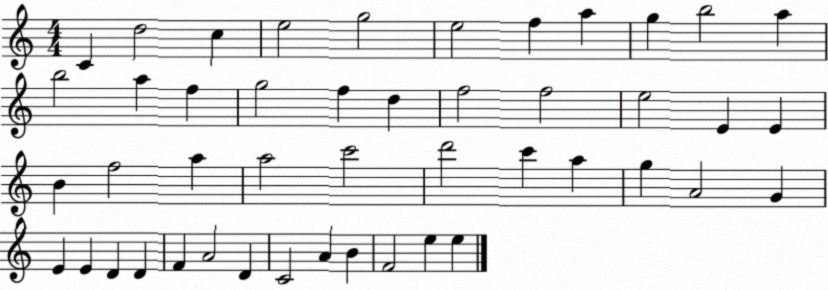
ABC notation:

X:1
T:
M:4/4
L:1/8
K:C
C2 d4 c2 | e4 g4 | e4 f2 a2 | g2 b4 a2 |
b4 a2 f2 | g4 f2 d2 | f4 f4 | e4 E2 E2 |
B2 f4 a2 | a4 c'4 | d'4 c'2 a2 | g2 A4 G2 |
E2 E2 D2 D2 | F2 A4 D2 | C4 A2 B2 | F4 e2 e2 |]